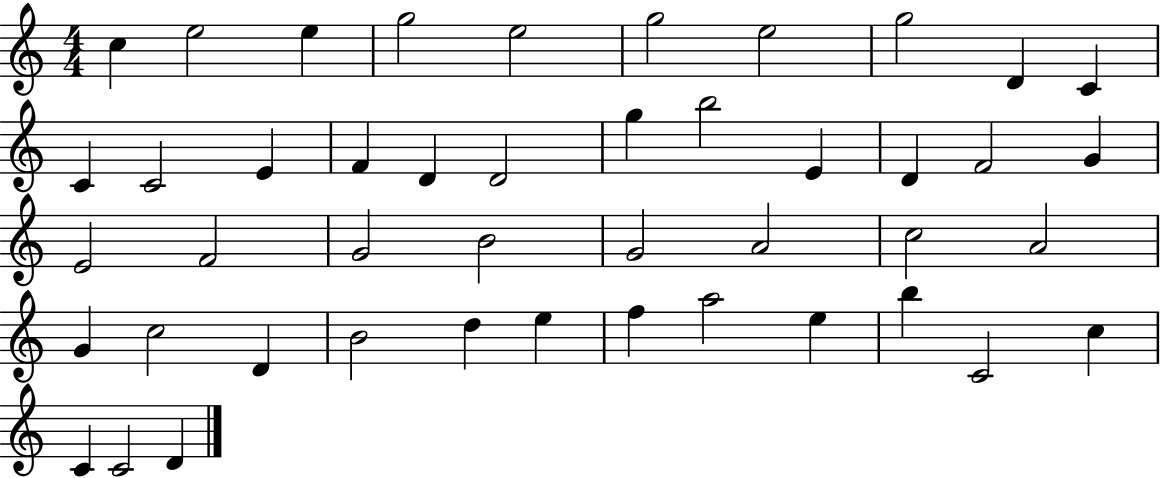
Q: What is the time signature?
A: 4/4